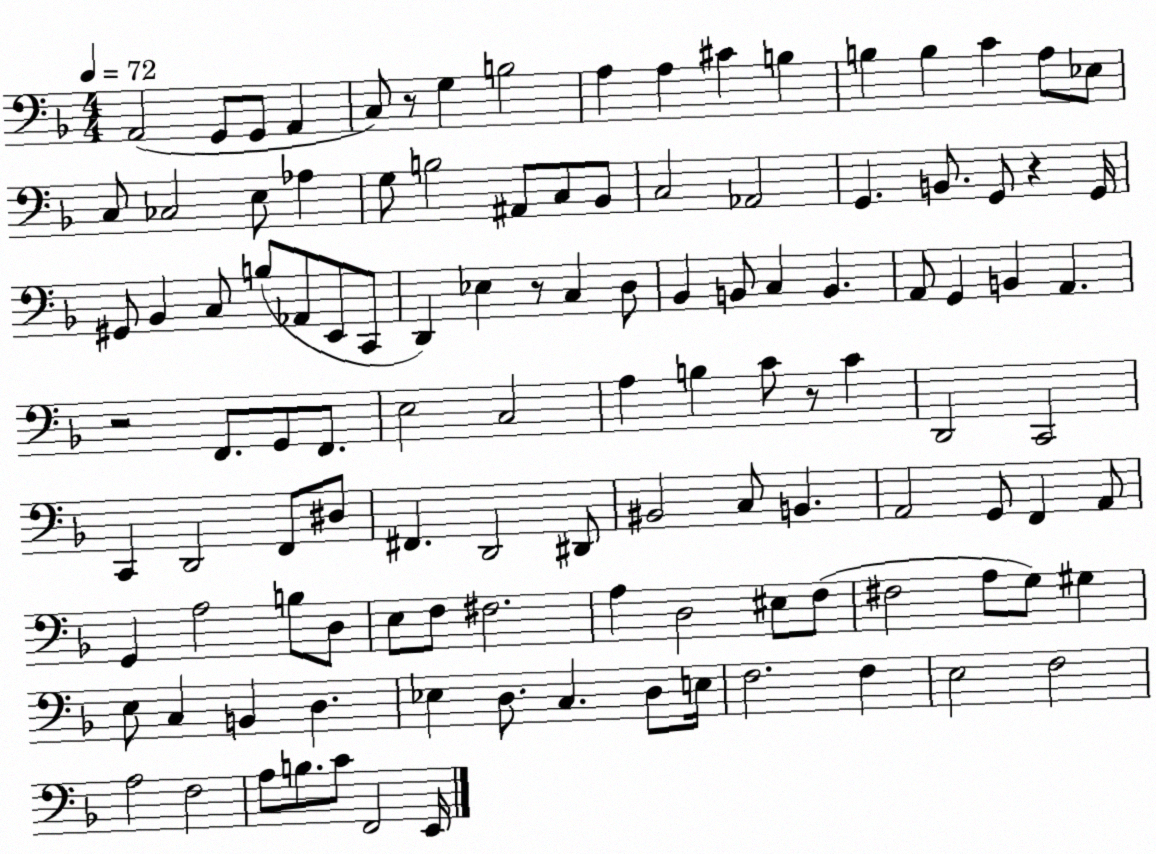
X:1
T:
M:4/4
L:1/8
Q:1/4=72
K:F clef=bass
(A,,4 G,, G,, A,,2 | C,) z G,2 =B,4 | A,2 A,2 ^C2 =B,2 | =B,2 =B,2 C2 A, _E, |
C, _C,4 E, _A,2 | G, =B,4 ^A,, C, _B,, | C,4 _A,,4 | G,,3 =B,,3/2 G,, z2 G,,/2 |
^G,, B,,2 C, (=B, _A,, E,, C,, | D,,2) _E,2 z C,2 D, | B,,2 =B,, C,2 =B,,3 | A,, G,,2 =B,,2 A,,3 |
z4 F,,3/2 G,, F,,3/2 | E,4 C,4 | A,2 =B,2 C z C2 | D,,4 C,,4 |
C,,2 D,,4 F,, ^D, | ^F,,3 D,,4 ^D,, | ^B,,4 C, =B,,3 | A,,4 G,, F,,2 A,, |
G,,2 A,4 =B, D, | E, F, ^F,6 | A,2 D,4 ^E, (F, | ^F,4 A, G,) ^G,2 |
E, C,2 =B,,2 D,3 | _E,2 D,3/2 C,3 D, =E,/2 | F,6 F,2 | E,4 F,4 |
A,4 F,4 | A, =B,3/2 C F,,4 E,,/2 |]